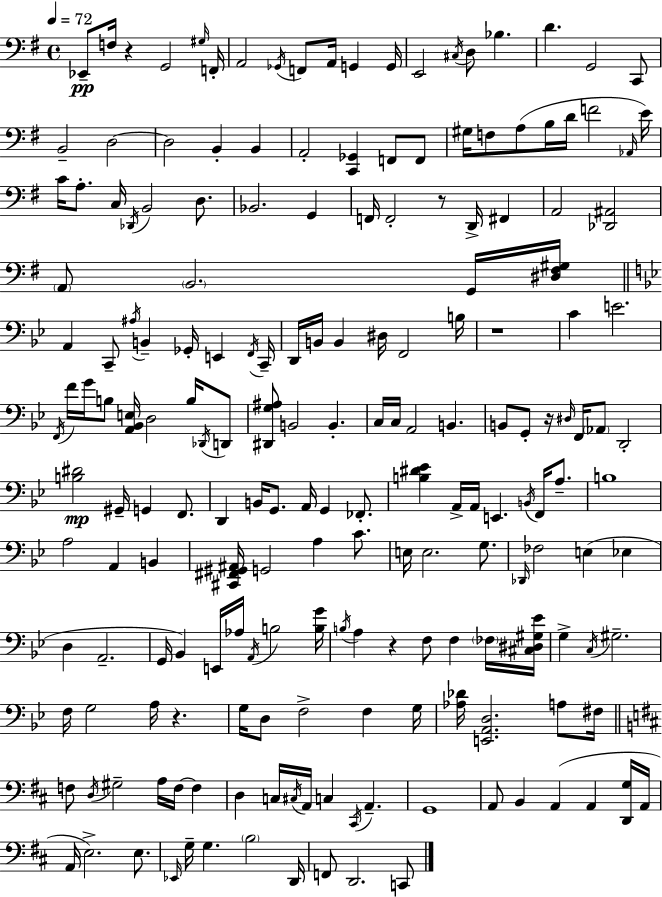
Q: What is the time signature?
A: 4/4